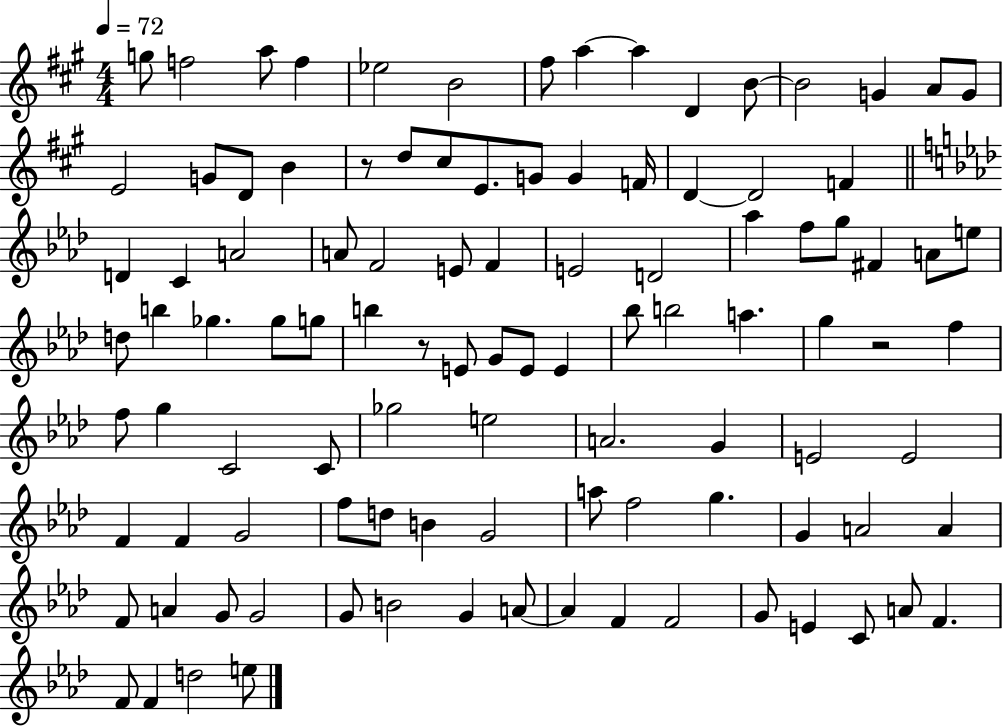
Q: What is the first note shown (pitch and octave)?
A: G5